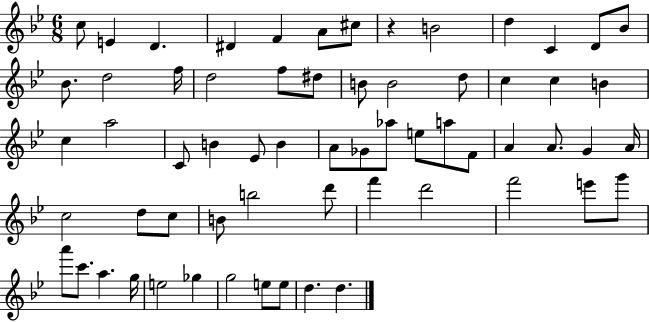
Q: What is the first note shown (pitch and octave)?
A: C5